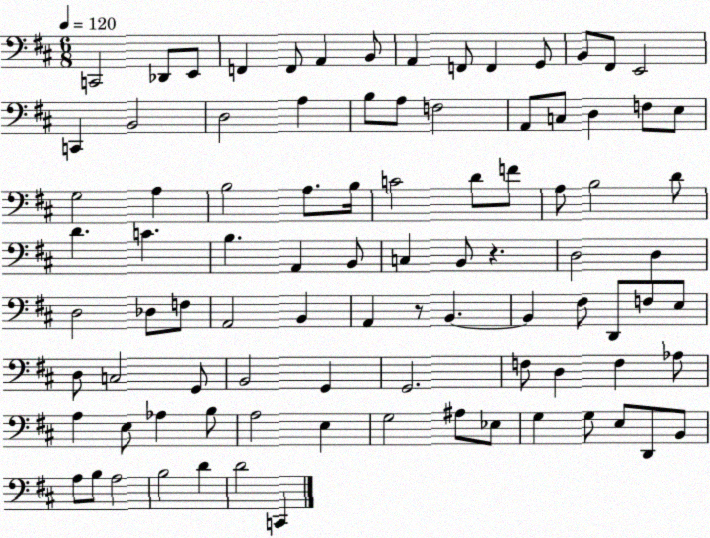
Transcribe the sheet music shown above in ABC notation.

X:1
T:
M:6/8
L:1/8
Q:1/4=120
K:D clef=bass
=C,,4 _D,, E,, | =F,,2 =F,, A,,2 B,, | A,,2 =F,, =F,,2 G,, | B,, F,, E,,4 |
=C,,2 B,,4 | D,4 A,2 | B, A, =F,4 | A,, =C, D,2 =F, E, |
G,4 A,2 | B,4 A,3/2 B,/2 | =C4 D =F | A, B,4 D |
D3 =C3 | B,3 A,,2 B,, | =C,2 B,, z3 | D,4 D,2 |
D,4 _D, =F, | A,,4 B,,2 | A,,2 z B,,3- | B,,2 F, D,, =F, E, |
D, =C,4 G,, | B,,4 G,,2 | G,,6 | =F, D,2 =F,2 _A, |
A,2 E, _A,2 B, | A,4 E,2 | G,4 ^A, _E, | G,2 G, E, D,, B,, |
A, B, A,4 | B,4 D2 | D4 =C,,2 |]